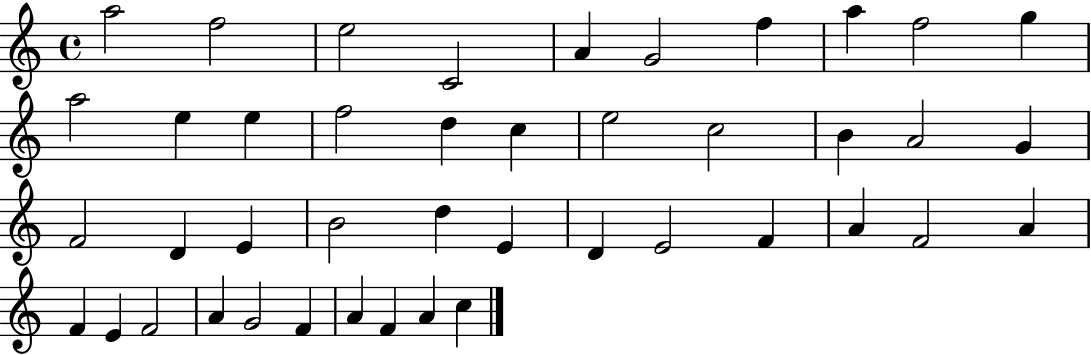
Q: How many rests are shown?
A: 0